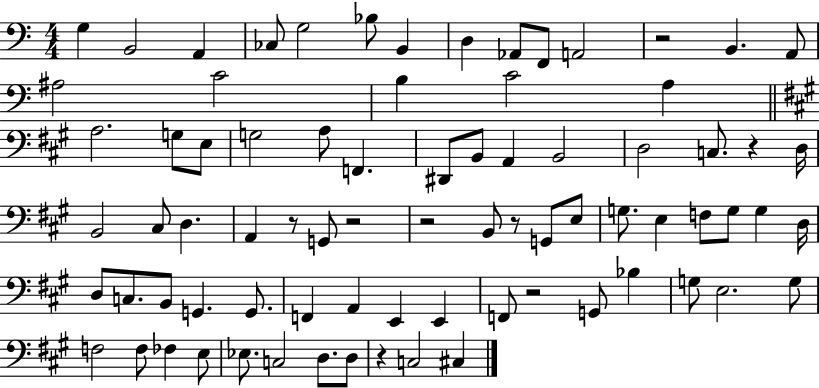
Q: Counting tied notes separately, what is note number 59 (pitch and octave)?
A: E3